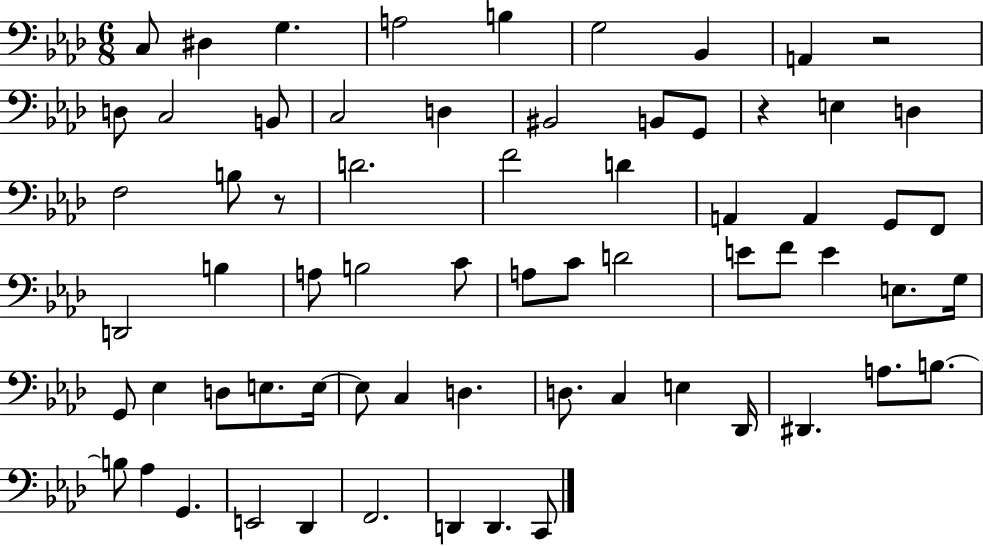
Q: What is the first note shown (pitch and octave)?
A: C3